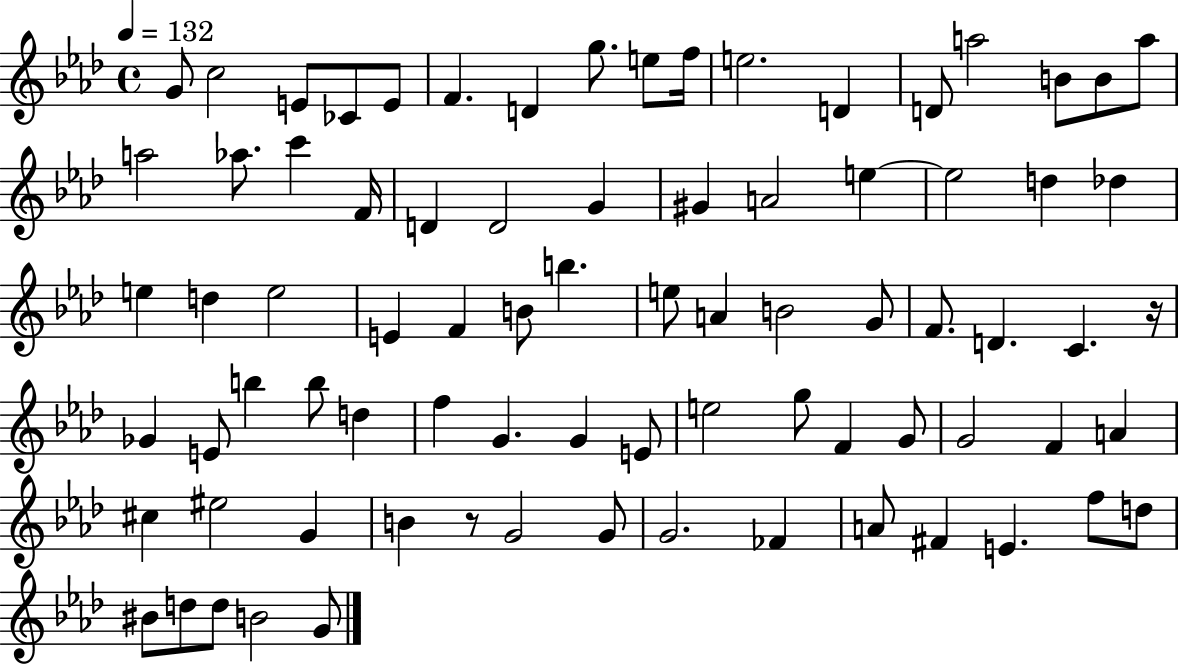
G4/e C5/h E4/e Cb4/e E4/e F4/q. D4/q G5/e. E5/e F5/s E5/h. D4/q D4/e A5/h B4/e B4/e A5/e A5/h Ab5/e. C6/q F4/s D4/q D4/h G4/q G#4/q A4/h E5/q E5/h D5/q Db5/q E5/q D5/q E5/h E4/q F4/q B4/e B5/q. E5/e A4/q B4/h G4/e F4/e. D4/q. C4/q. R/s Gb4/q E4/e B5/q B5/e D5/q F5/q G4/q. G4/q E4/e E5/h G5/e F4/q G4/e G4/h F4/q A4/q C#5/q E#5/h G4/q B4/q R/e G4/h G4/e G4/h. Fb4/q A4/e F#4/q E4/q. F5/e D5/e B#4/e D5/e D5/e B4/h G4/e